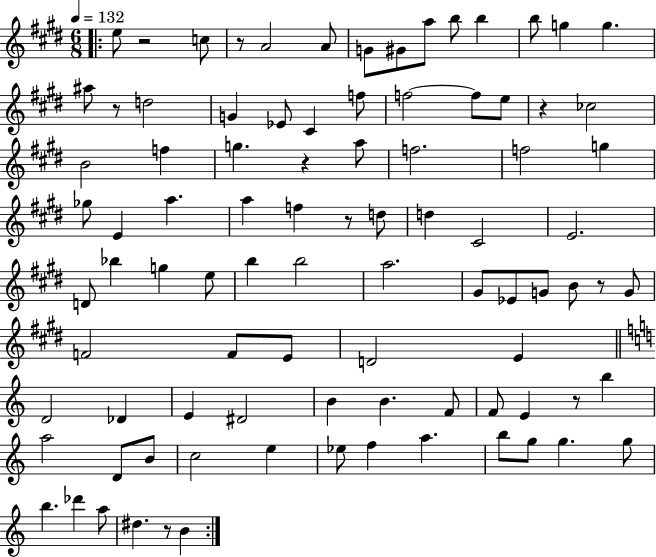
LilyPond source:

{
  \clef treble
  \numericTimeSignature
  \time 6/8
  \key e \major
  \tempo 4 = 132
  \repeat volta 2 { \bar ".|:" e''8 r2 c''8 | r8 a'2 a'8 | g'8 gis'8 a''8 b''8 b''4 | b''8 g''4 g''4. | \break ais''8 r8 d''2 | g'4 ees'8 cis'4 f''8 | f''2~ f''8 e''8 | r4 ces''2 | \break b'2 f''4 | g''4. r4 a''8 | f''2. | f''2 g''4 | \break ges''8 e'4 a''4. | a''4 f''4 r8 d''8 | d''4 cis'2 | e'2. | \break d'8 bes''4 g''4 e''8 | b''4 b''2 | a''2. | gis'8 ees'8 g'8 b'8 r8 g'8 | \break f'2 f'8 e'8 | d'2 e'4 | \bar "||" \break \key c \major d'2 des'4 | e'4 dis'2 | b'4 b'4. f'8 | f'8 e'4 r8 b''4 | \break a''2 d'8 b'8 | c''2 e''4 | ees''8 f''4 a''4. | b''8 g''8 g''4. g''8 | \break b''4. des'''4 a''8 | dis''4. r8 b'4 | }
}